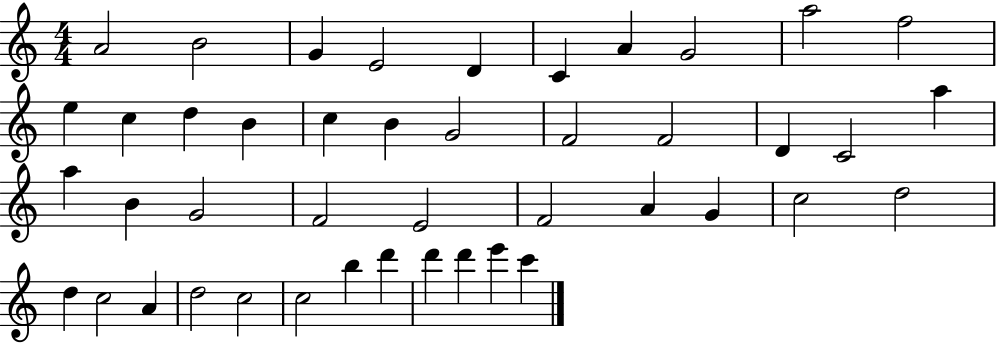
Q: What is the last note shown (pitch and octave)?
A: C6